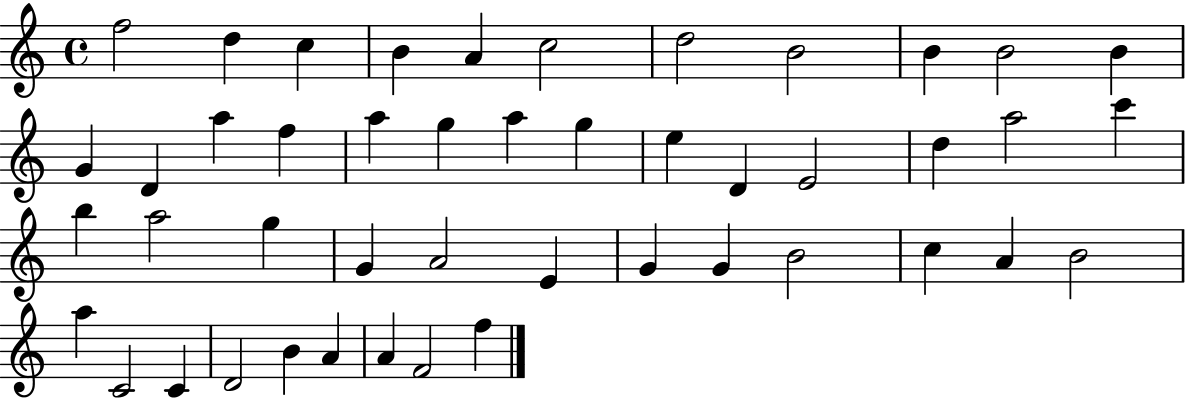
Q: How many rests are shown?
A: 0